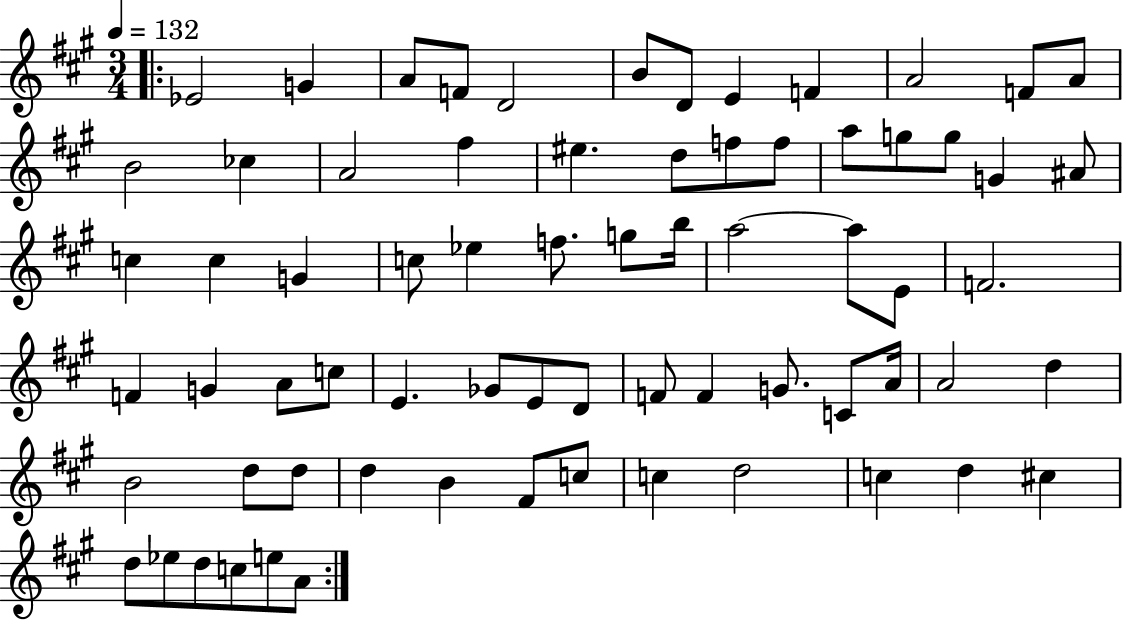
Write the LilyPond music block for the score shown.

{
  \clef treble
  \numericTimeSignature
  \time 3/4
  \key a \major
  \tempo 4 = 132
  \repeat volta 2 { \bar ".|:" ees'2 g'4 | a'8 f'8 d'2 | b'8 d'8 e'4 f'4 | a'2 f'8 a'8 | \break b'2 ces''4 | a'2 fis''4 | eis''4. d''8 f''8 f''8 | a''8 g''8 g''8 g'4 ais'8 | \break c''4 c''4 g'4 | c''8 ees''4 f''8. g''8 b''16 | a''2~ a''8 e'8 | f'2. | \break f'4 g'4 a'8 c''8 | e'4. ges'8 e'8 d'8 | f'8 f'4 g'8. c'8 a'16 | a'2 d''4 | \break b'2 d''8 d''8 | d''4 b'4 fis'8 c''8 | c''4 d''2 | c''4 d''4 cis''4 | \break d''8 ees''8 d''8 c''8 e''8 a'8 | }
}